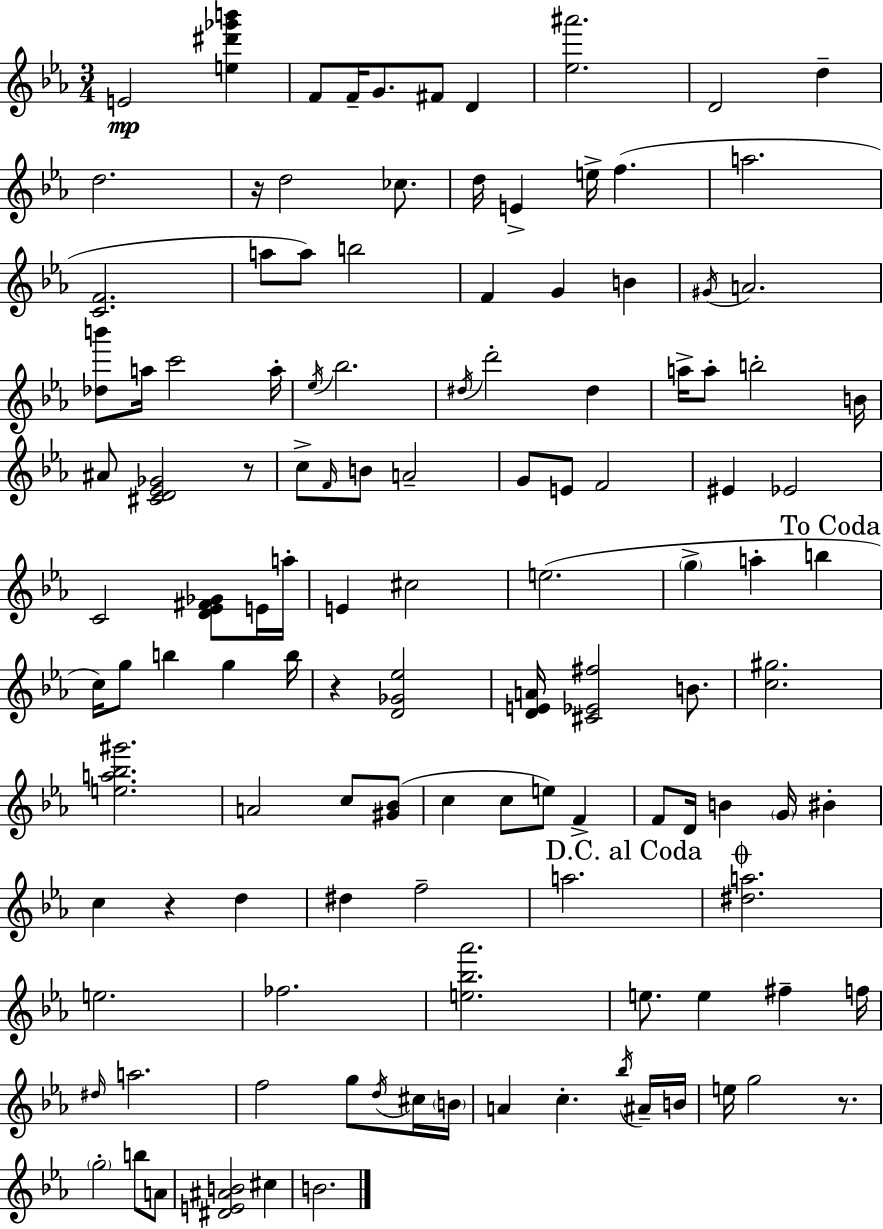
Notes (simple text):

E4/h [E5,D#6,Gb6,B6]/q F4/e F4/s G4/e. F#4/e D4/q [Eb5,A#6]/h. D4/h D5/q D5/h. R/s D5/h Cb5/e. D5/s E4/q E5/s F5/q. A5/h. [C4,F4]/h. A5/e A5/e B5/h F4/q G4/q B4/q {G#4/s} A4/h. [Db5,B6]/e A5/s C6/h A5/s {Eb5/s} Bb5/h. {D#5/s} D6/h D#5/q A5/s A5/e B5/h B4/s A#4/e [C#4,D4,Eb4,Gb4]/h R/e C5/e {F4/s} B4/e A4/h G4/e E4/e F4/h E#4/q Eb4/h C4/h [D4,Eb4,F#4,Gb4]/e E4/s A5/s E4/q C#5/h E5/h. G5/q A5/q B5/q C5/s G5/e B5/q G5/q B5/s R/q [D4,Gb4,Eb5]/h [D4,E4,A4]/s [C#4,Eb4,F#5]/h B4/e. [C5,G#5]/h. [E5,A5,Bb5,G#6]/h. A4/h C5/e [G#4,Bb4]/e C5/q C5/e E5/e F4/q F4/e D4/s B4/q G4/s B#4/q C5/q R/q D5/q D#5/q F5/h A5/h. [D#5,A5]/h. E5/h. Fb5/h. [E5,Bb5,Ab6]/h. E5/e. E5/q F#5/q F5/s {D#5/s} A5/h. F5/h G5/e {D5/s} C#5/s B4/s A4/q C5/q. {Bb5/s} A#4/s B4/s E5/s G5/h R/e. G5/h B5/e A4/e [D#4,E4,A#4,B4]/h C#5/q B4/h.